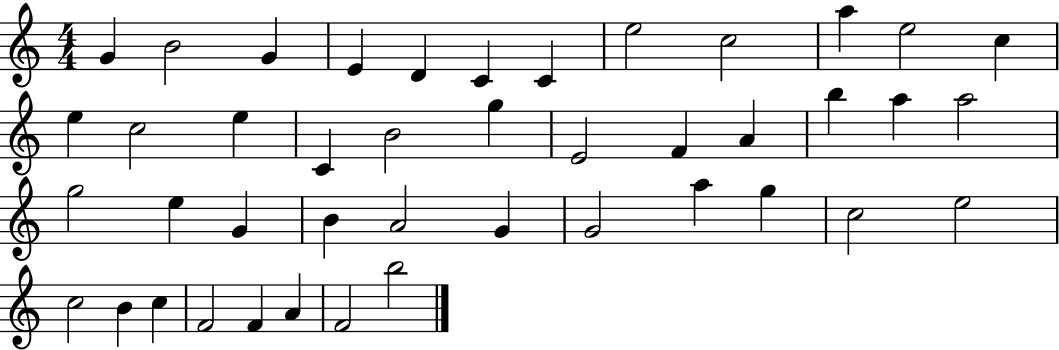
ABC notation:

X:1
T:
M:4/4
L:1/8
K:C
G2 B4 G2 | E2 D2 C2 C2 | e4 c4 | a2 e4 c2 |
e2 c4 e2 | C2 B4 g2 | E4 F2 A2 | b2 a2 a4 |
g4 e2 G2 | B2 A4 G2 | G4 a2 g2 | c4 e4 |
c4 B2 c2 | F4 F2 A2 | F4 b4 |]